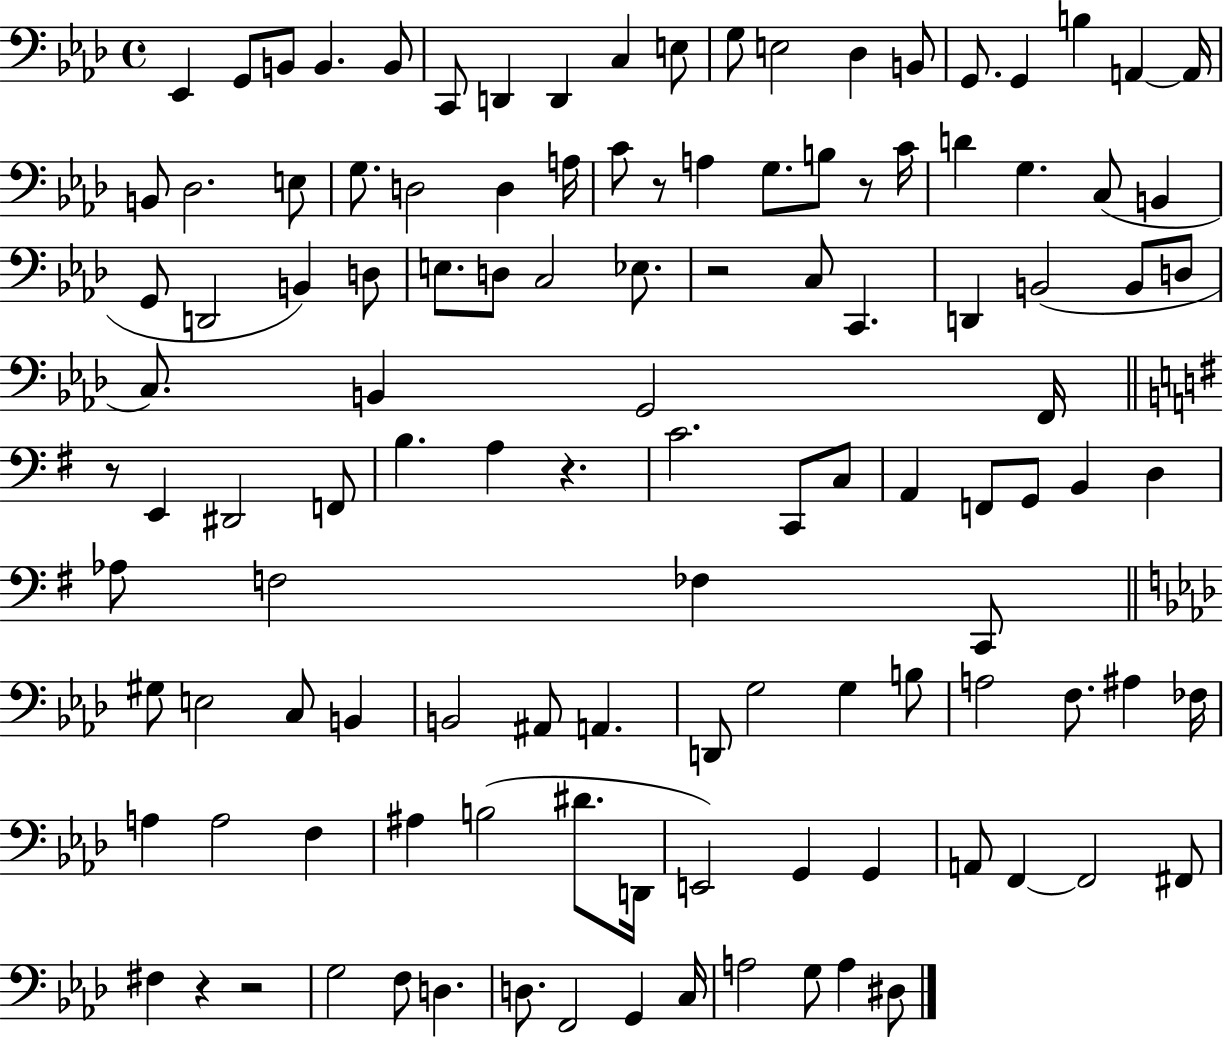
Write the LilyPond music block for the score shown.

{
  \clef bass
  \time 4/4
  \defaultTimeSignature
  \key aes \major
  ees,4 g,8 b,8 b,4. b,8 | c,8 d,4 d,4 c4 e8 | g8 e2 des4 b,8 | g,8. g,4 b4 a,4~ a,16 | \break b,8 des2. e8 | g8. d2 d4 a16 | c'8 r8 a4 g8. b8 r8 c'16 | d'4 g4. c8( b,4 | \break g,8 d,2 b,4) d8 | e8. d8 c2 ees8. | r2 c8 c,4. | d,4 b,2( b,8 d8 | \break c8.) b,4 g,2 f,16 | \bar "||" \break \key e \minor r8 e,4 dis,2 f,8 | b4. a4 r4. | c'2. c,8 c8 | a,4 f,8 g,8 b,4 d4 | \break aes8 f2 fes4 c,8 | \bar "||" \break \key f \minor gis8 e2 c8 b,4 | b,2 ais,8 a,4. | d,8 g2 g4 b8 | a2 f8. ais4 fes16 | \break a4 a2 f4 | ais4 b2( dis'8. d,16 | e,2) g,4 g,4 | a,8 f,4~ f,2 fis,8 | \break fis4 r4 r2 | g2 f8 d4. | d8. f,2 g,4 c16 | a2 g8 a4 dis8 | \break \bar "|."
}